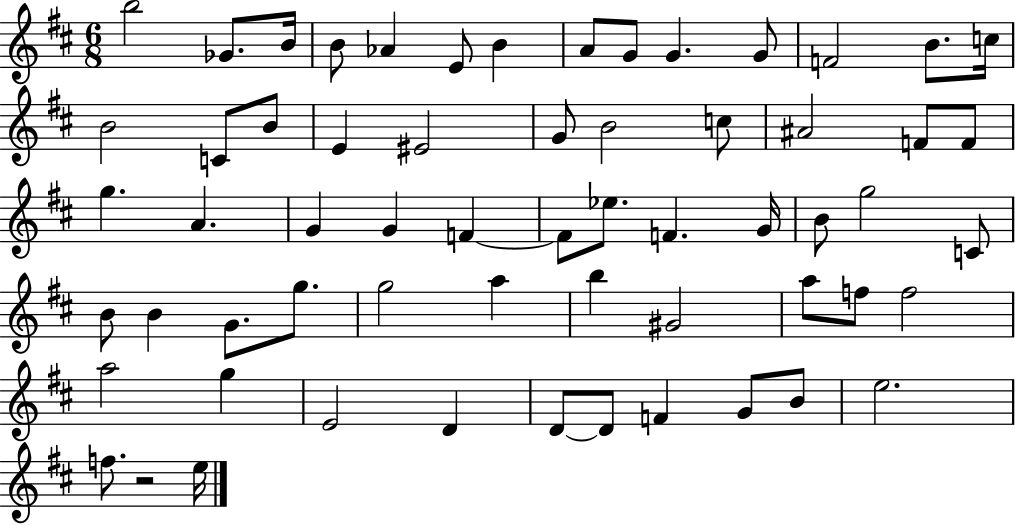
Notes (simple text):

B5/h Gb4/e. B4/s B4/e Ab4/q E4/e B4/q A4/e G4/e G4/q. G4/e F4/h B4/e. C5/s B4/h C4/e B4/e E4/q E#4/h G4/e B4/h C5/e A#4/h F4/e F4/e G5/q. A4/q. G4/q G4/q F4/q F4/e Eb5/e. F4/q. G4/s B4/e G5/h C4/e B4/e B4/q G4/e. G5/e. G5/h A5/q B5/q G#4/h A5/e F5/e F5/h A5/h G5/q E4/h D4/q D4/e D4/e F4/q G4/e B4/e E5/h. F5/e. R/h E5/s